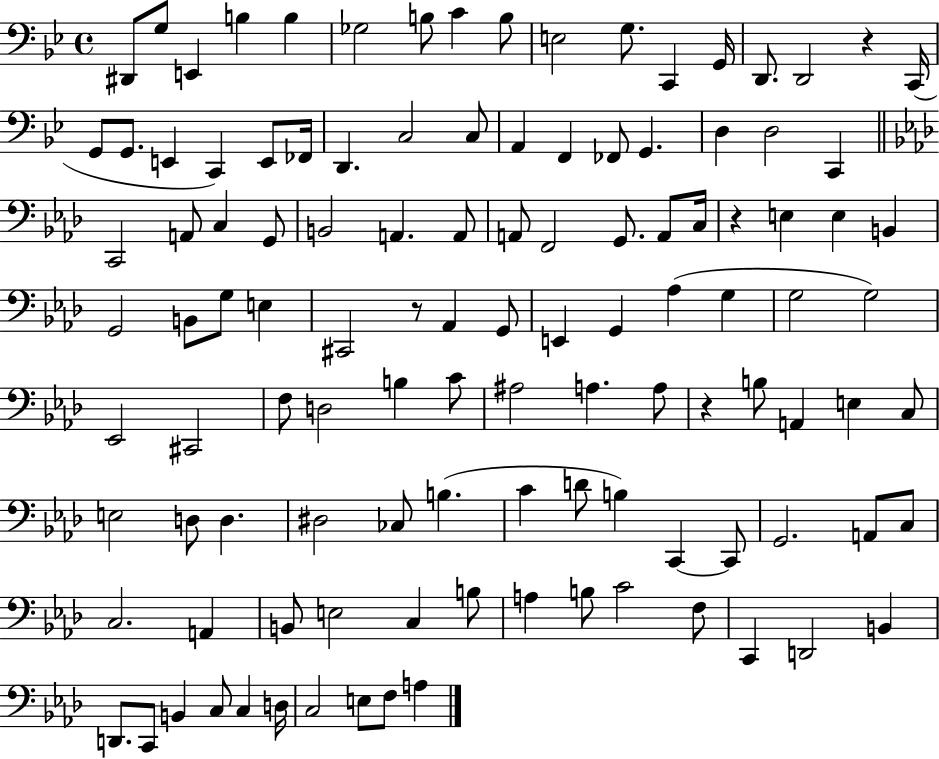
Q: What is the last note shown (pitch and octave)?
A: A3